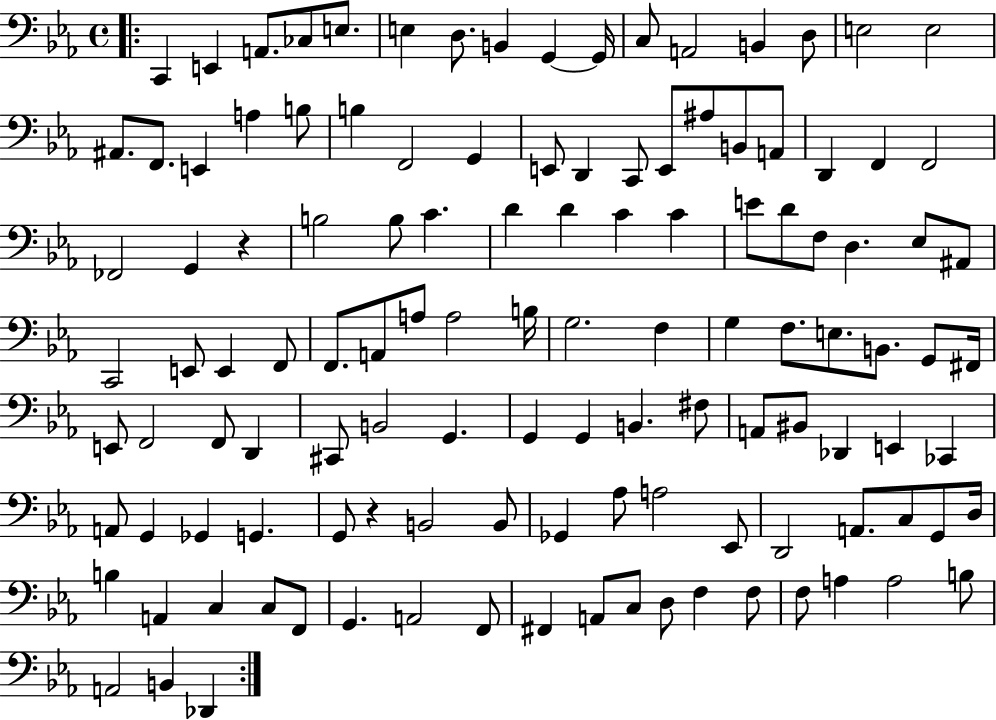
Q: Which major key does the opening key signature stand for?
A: Eb major